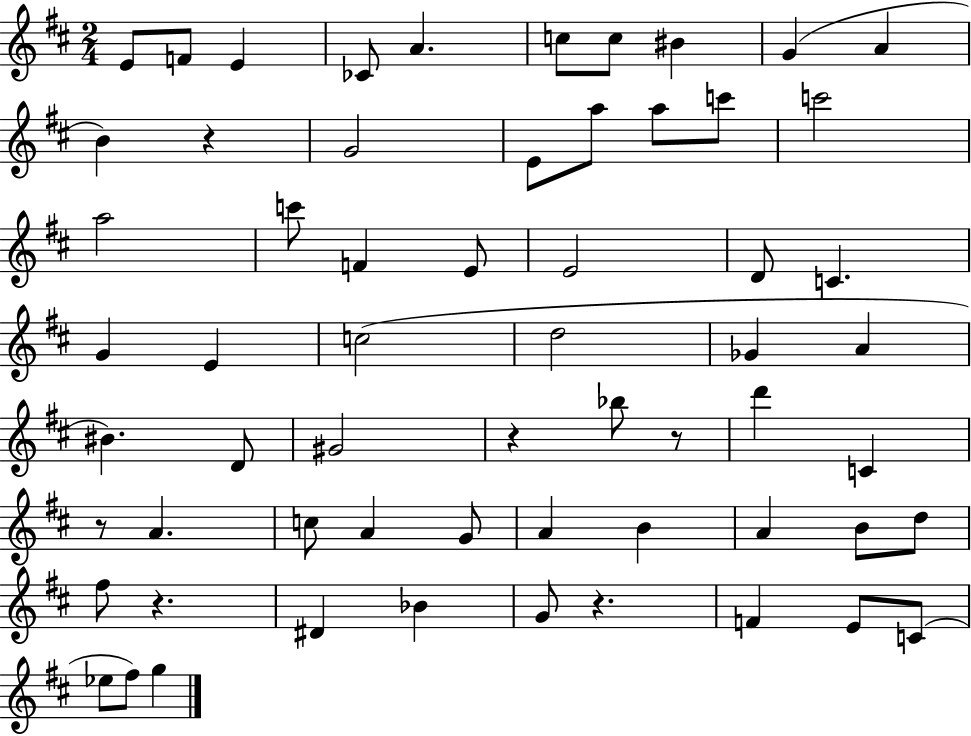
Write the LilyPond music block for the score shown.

{
  \clef treble
  \numericTimeSignature
  \time 2/4
  \key d \major
  e'8 f'8 e'4 | ces'8 a'4. | c''8 c''8 bis'4 | g'4( a'4 | \break b'4) r4 | g'2 | e'8 a''8 a''8 c'''8 | c'''2 | \break a''2 | c'''8 f'4 e'8 | e'2 | d'8 c'4. | \break g'4 e'4 | c''2( | d''2 | ges'4 a'4 | \break bis'4.) d'8 | gis'2 | r4 bes''8 r8 | d'''4 c'4 | \break r8 a'4. | c''8 a'4 g'8 | a'4 b'4 | a'4 b'8 d''8 | \break fis''8 r4. | dis'4 bes'4 | g'8 r4. | f'4 e'8 c'8( | \break ees''8 fis''8) g''4 | \bar "|."
}